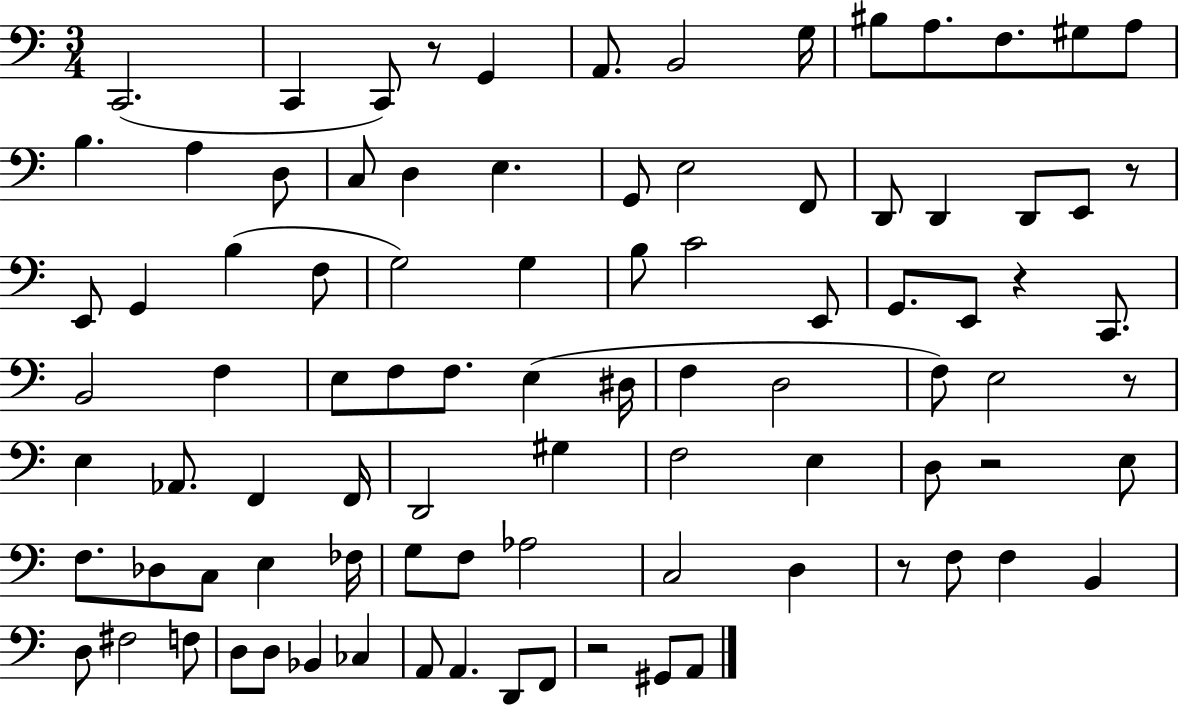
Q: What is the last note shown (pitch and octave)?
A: A2